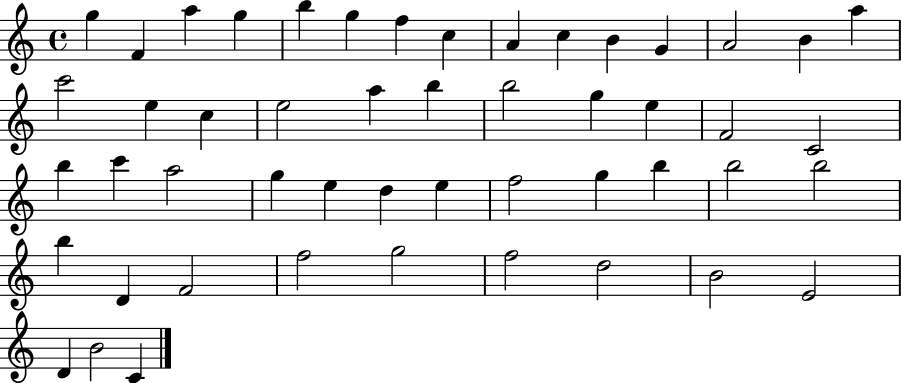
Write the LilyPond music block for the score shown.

{
  \clef treble
  \time 4/4
  \defaultTimeSignature
  \key c \major
  g''4 f'4 a''4 g''4 | b''4 g''4 f''4 c''4 | a'4 c''4 b'4 g'4 | a'2 b'4 a''4 | \break c'''2 e''4 c''4 | e''2 a''4 b''4 | b''2 g''4 e''4 | f'2 c'2 | \break b''4 c'''4 a''2 | g''4 e''4 d''4 e''4 | f''2 g''4 b''4 | b''2 b''2 | \break b''4 d'4 f'2 | f''2 g''2 | f''2 d''2 | b'2 e'2 | \break d'4 b'2 c'4 | \bar "|."
}